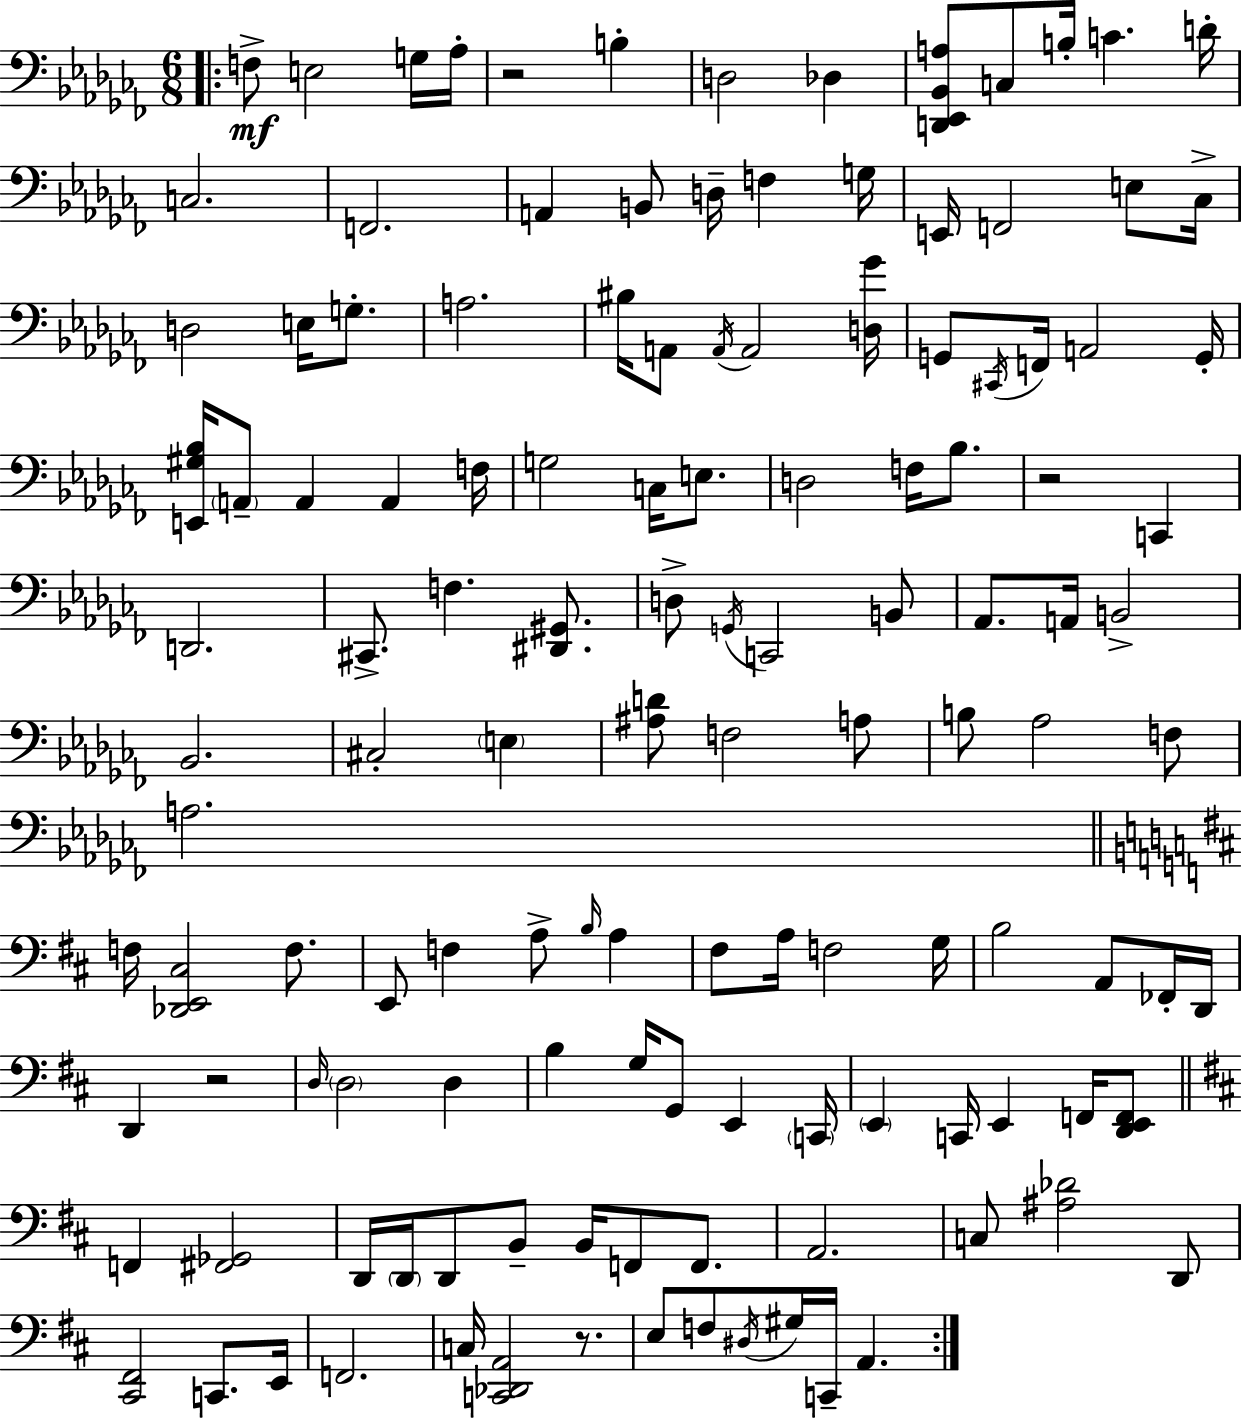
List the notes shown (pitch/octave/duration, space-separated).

F3/e E3/h G3/s Ab3/s R/h B3/q D3/h Db3/q [D2,Eb2,Bb2,A3]/e C3/e B3/s C4/q. D4/s C3/h. F2/h. A2/q B2/e D3/s F3/q G3/s E2/s F2/h E3/e Cb3/s D3/h E3/s G3/e. A3/h. B#3/s A2/e {A2/s} A2/h [D3,Gb4]/s G2/e {C#2/s} F2/s A2/h G2/s [E2,G#3,Bb3]/s A2/e A2/q A2/q F3/s G3/h C3/s E3/e. D3/h F3/s Bb3/e. R/h C2/q D2/h. C#2/e. F3/q. [D#2,G#2]/e. D3/e {G2/s} C2/h B2/e Ab2/e. A2/s B2/h Bb2/h. C#3/h E3/q [A#3,D4]/e F3/h A3/e B3/e Ab3/h F3/e A3/h. F3/s [Db2,E2,C#3]/h F3/e. E2/e F3/q A3/e {B3/s} A3/q F#3/e A3/s F3/h G3/s B3/h A2/e Fb2/s D2/s D2/q R/h {D3/s} D3/h D3/q B3/q G3/s G2/e E2/q C2/s E2/q C2/s E2/q F2/s [D2,E2,F2]/e F2/q [F#2,Gb2]/h D2/s D2/s D2/e B2/e B2/s F2/e F2/e. A2/h. C3/e [A#3,Db4]/h D2/e [C#2,F#2]/h C2/e. E2/s F2/h. C3/s [C2,Db2,A2]/h R/e. E3/e F3/e {D#3/s} G#3/s C2/s A2/q.